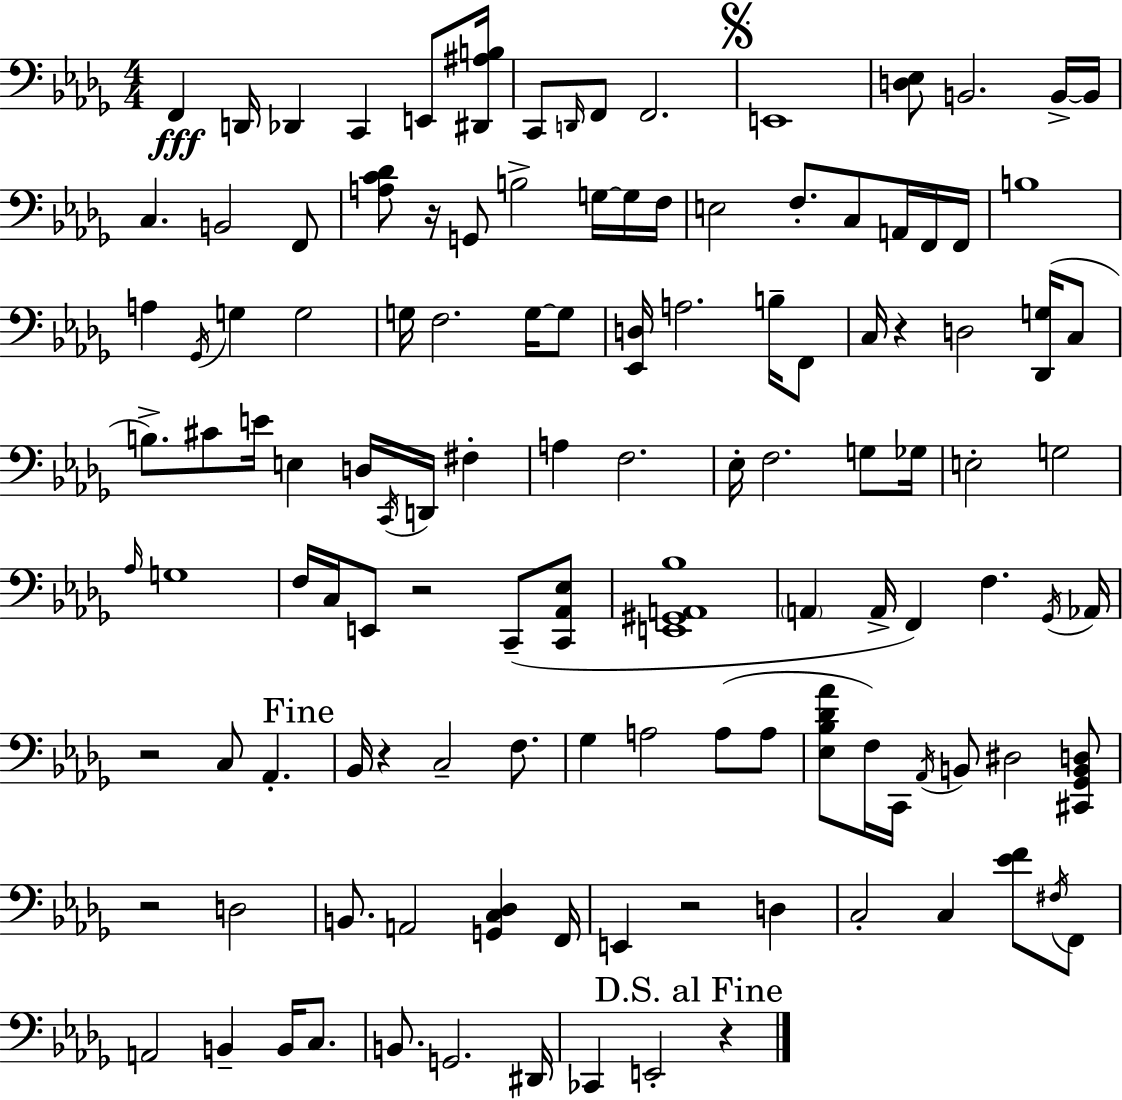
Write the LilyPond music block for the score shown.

{
  \clef bass
  \numericTimeSignature
  \time 4/4
  \key bes \minor
  f,4\fff d,16 des,4 c,4 e,8 <dis, ais b>16 | c,8 \grace { d,16 } f,8 f,2. | \mark \markup { \musicglyph "scripts.segno" } e,1 | <d ees>8 b,2. b,16->~ b,16 | \break c4. b,2 f,8 | <a c' des'>8 r16 g,8 b2-> g16~ g16 f16 | e2 f8.-. c8 a,16 f,16 f,16 | b1 | \break a4 \acciaccatura { ges,16 } g4 g2 | g16 f2. g16~ g8 | <ees, d>16 a2. b16-- f,8 | c16 r4 d2 <des, g>16( c8 | \break b8.->) cis'8 e'16 e4 d16 \acciaccatura { c,16 } d,16 fis4-. | a4 f2. | ees16-. f2. g8 ges16 | e2-. g2 | \break \grace { aes16 } g1 | f16 c16 e,8 r2 c,8--( <c, aes, ees>8 | <e, gis, a, bes>1 | \parenthesize a,4 a,16-> f,4) f4. \acciaccatura { ges,16 } aes,16 | \break r2 c8 aes,4.-. | \once \override Score.RehearsalMark.break-visibility = #begin-of-line-invisible \once \override Score.RehearsalMark.self-alignment-X = #RIGHT \mark "Fine" bes,16 r4 c2-- f8. | ges4 a2 a8( a8 | <ees bes des' aes'>8 f16) c,16 \acciaccatura { aes,16 } b,8 dis2 <cis, ges, b, d>8 | \break r2 d2 | b,8. a,2 <g, c des>4 f,16 | e,4 r2 d4 | c2-. c4 <ees' f'>8 \acciaccatura { fis16 } f,8 | \break a,2 b,4-- b,16 c8. | b,8. g,2. dis,16 | ces,4 e,2-. r4 | \once \override Score.RehearsalMark.break-visibility = #begin-of-line-invisible \once \override Score.RehearsalMark.self-alignment-X = #RIGHT \mark "D.S. al Fine" \bar "|."
}